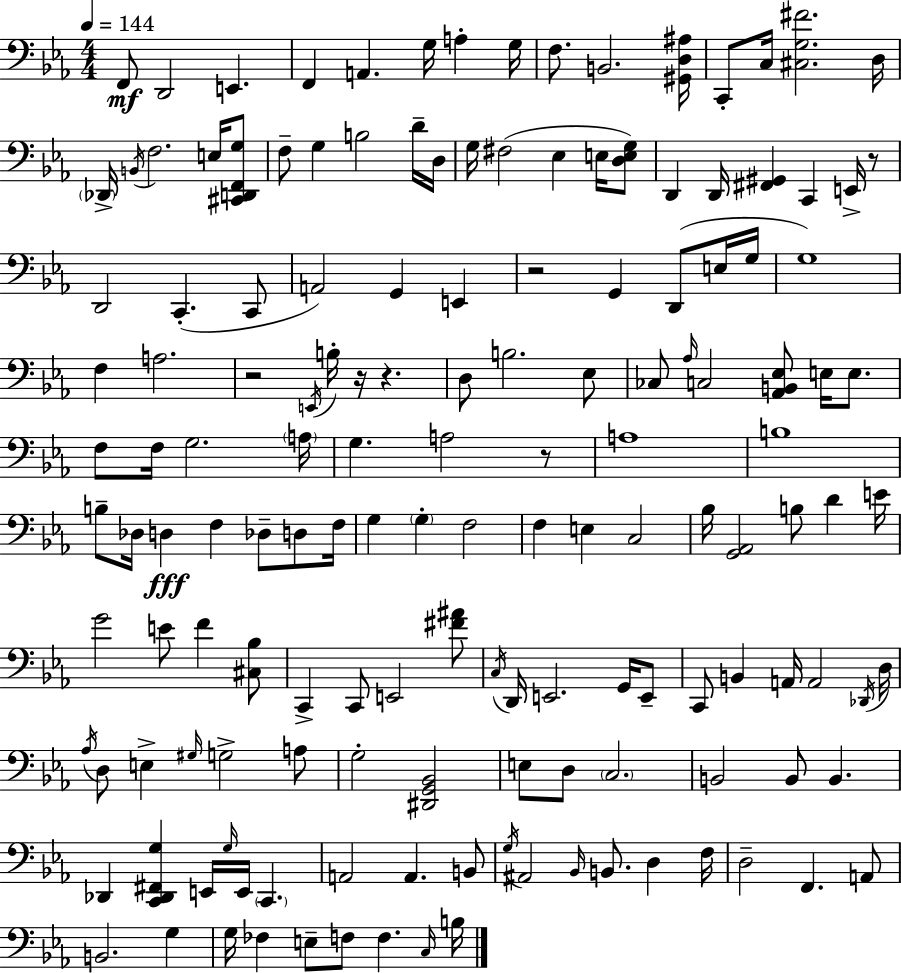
F2/e D2/h E2/q. F2/q A2/q. G3/s A3/q G3/s F3/e. B2/h. [G#2,D3,A#3]/s C2/e C3/s [C#3,G3,F#4]/h. D3/s Db2/s {B2/s} F3/h. E3/s [C#2,D2,F2,G3]/e F3/e G3/q B3/h D4/s D3/s G3/s F#3/h Eb3/q E3/s [D3,E3,G3]/e D2/q D2/s [F#2,G#2]/q C2/q E2/s R/e D2/h C2/q. C2/e A2/h G2/q E2/q R/h G2/q D2/e E3/s G3/s G3/w F3/q A3/h. R/h {E2/s} B3/s R/s R/q. D3/e B3/h. Eb3/e Cb3/e {Ab3/s} C3/h [Ab2,B2,Eb3]/e E3/s E3/e. F3/e F3/s G3/h. A3/s G3/q. A3/h R/e A3/w B3/w B3/e Db3/s D3/q F3/q Db3/e D3/e F3/s G3/q G3/q F3/h F3/q E3/q C3/h Bb3/s [G2,Ab2]/h B3/e D4/q E4/s G4/h E4/e F4/q [C#3,Bb3]/e C2/q C2/e E2/h [F#4,A#4]/e {C3/s} D2/s E2/h. G2/s E2/e C2/e B2/q A2/s A2/h {Db2/s} D3/s {Ab3/s} D3/e E3/q {G#3/s} G3/h A3/e G3/h [D#2,G2,Bb2]/h E3/e D3/e C3/h. B2/h B2/e B2/q. Db2/q [C2,Db2,F#2,G3]/q E2/s {G3/s} E2/s C2/q. A2/h A2/q. B2/e {G3/s} A#2/h {Bb2/s} B2/e. D3/q F3/s D3/h F2/q. A2/e B2/h. G3/q G3/s Fb3/q E3/e F3/e F3/q. {C3/s} B3/s